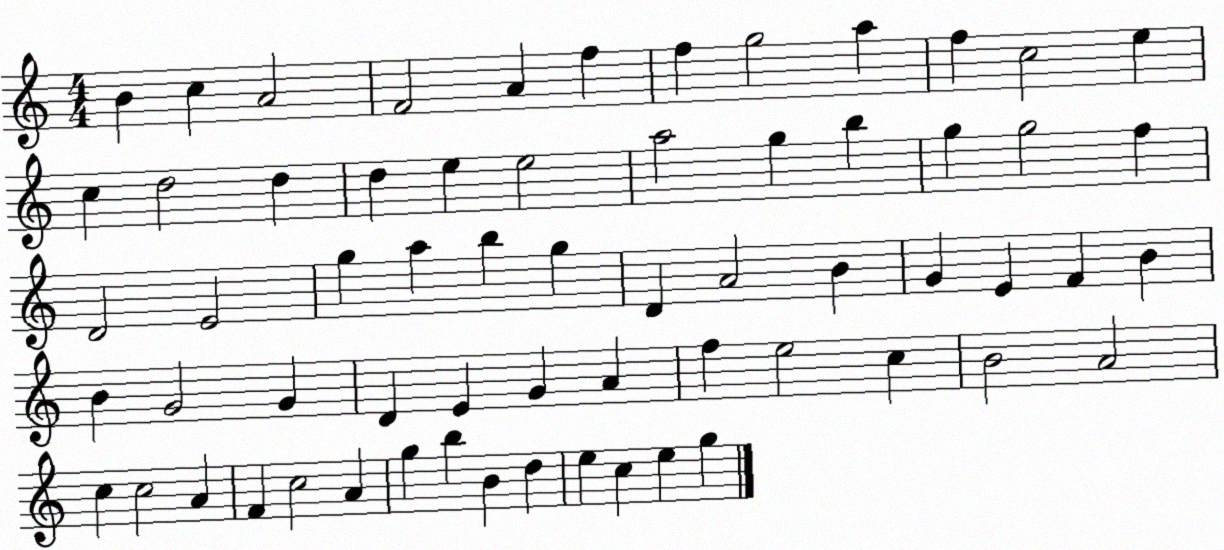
X:1
T:
M:4/4
L:1/8
K:C
B2 c2 A4 | F4 A2 f2 | f2 g4 a2 | f2 c4 e2 |
c2 d4 d2 | d2 e2 e4 | a4 g2 b2 | g2 g4 f2 |
D4 E4 | g2 a2 b2 g2 | D2 A4 B2 | G2 E2 F2 B2 |
B2 G4 G2 | D2 E2 G2 A2 | f2 e4 c2 | B4 A4 |
c2 c4 A2 | F2 c4 A2 | g2 b2 B2 d2 | e2 c2 e2 g2 |]